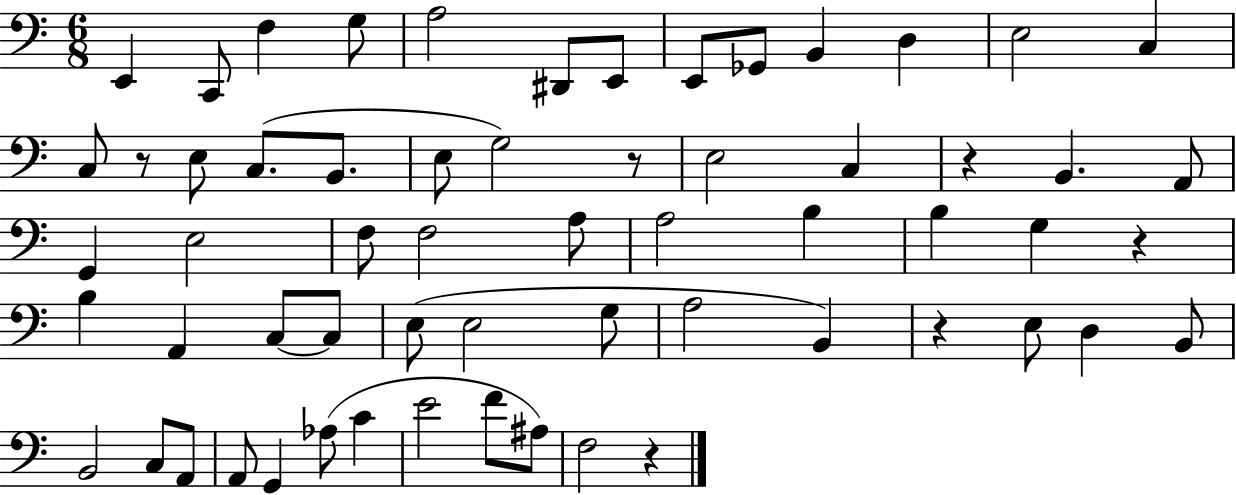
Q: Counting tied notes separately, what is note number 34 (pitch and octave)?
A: A2